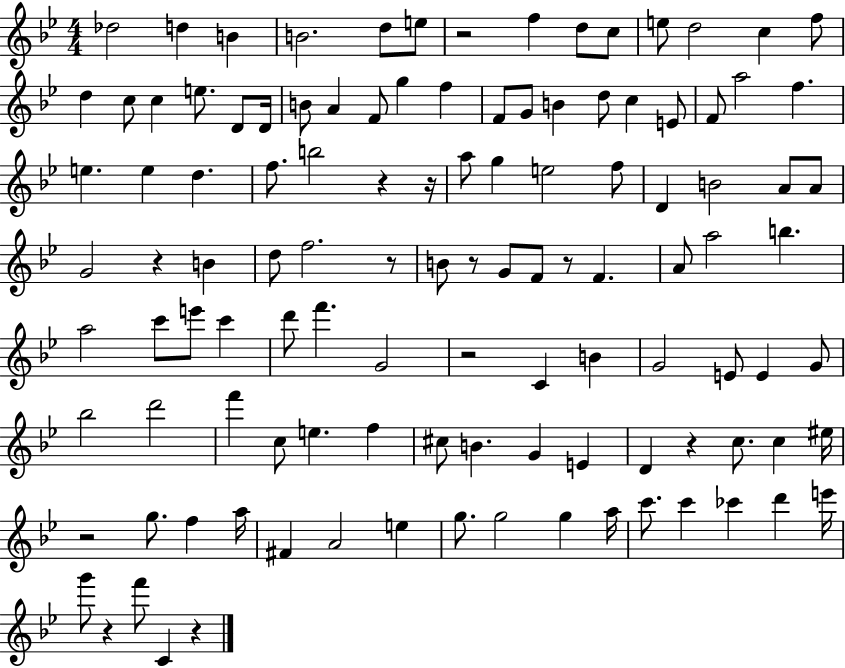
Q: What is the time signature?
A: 4/4